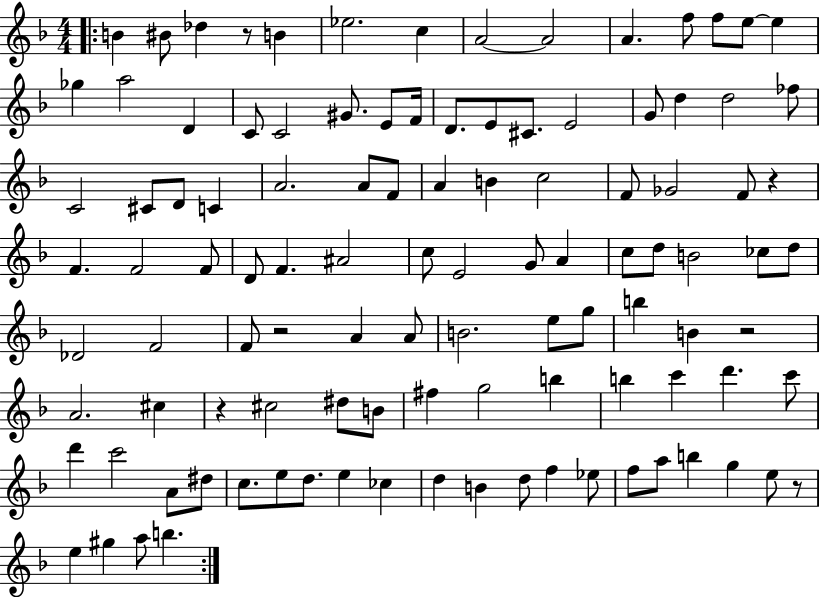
{
  \clef treble
  \numericTimeSignature
  \time 4/4
  \key f \major
  \repeat volta 2 { \bar ".|:" b'4 bis'8 des''4 r8 b'4 | ees''2. c''4 | a'2~ a'2 | a'4. f''8 f''8 e''8~ e''4 | \break ges''4 a''2 d'4 | c'8 c'2 gis'8. e'8 f'16 | d'8. e'8 cis'8. e'2 | g'8 d''4 d''2 fes''8 | \break c'2 cis'8 d'8 c'4 | a'2. a'8 f'8 | a'4 b'4 c''2 | f'8 ges'2 f'8 r4 | \break f'4. f'2 f'8 | d'8 f'4. ais'2 | c''8 e'2 g'8 a'4 | c''8 d''8 b'2 ces''8 d''8 | \break des'2 f'2 | f'8 r2 a'4 a'8 | b'2. e''8 g''8 | b''4 b'4 r2 | \break a'2. cis''4 | r4 cis''2 dis''8 b'8 | fis''4 g''2 b''4 | b''4 c'''4 d'''4. c'''8 | \break d'''4 c'''2 a'8 dis''8 | c''8. e''8 d''8. e''4 ces''4 | d''4 b'4 d''8 f''4 ees''8 | f''8 a''8 b''4 g''4 e''8 r8 | \break e''4 gis''4 a''8 b''4. | }
}